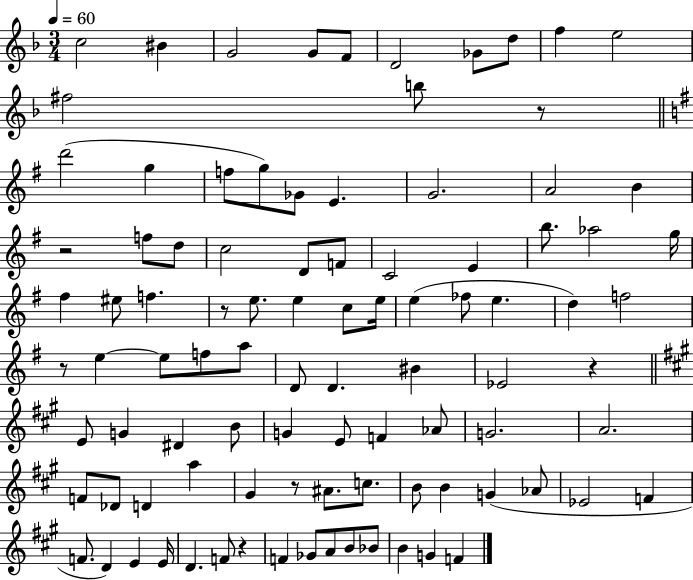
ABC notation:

X:1
T:
M:3/4
L:1/8
Q:1/4=60
K:F
c4 ^B2 | G4 G F | D4 _G d | f2 e4 |
^f4 =b z ||
K:G
(d'4 g2 | =f g) _G E3 | G6 | A4 B2 |
z4 =f d | c4 D =F | C4 E2 | b3/2 _a4 g/2 |
f2 ^e =f3 | z e3/2 e2 c e/2 | (e2 _f e3 | d2) =f4 |
z e2- e =f a | D D3 ^B2 | _E4 z2 ||
K:A
E =G2 ^D2 B | =G2 E =F2 _A | =G6 | A6 |
=F _D =D2 a2 | G2 z ^A3/2 =c3/2 | B B2 (=G2 _A | _E4 =F2 |
=F3/2 D2) E2 E/2 | D3 =F z2 | =F2 _G A B _B | B2 =G2 =F2 |]